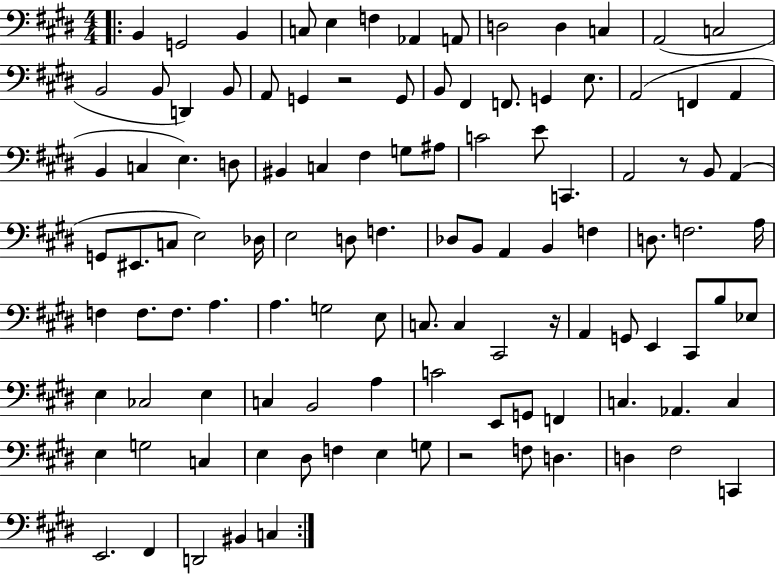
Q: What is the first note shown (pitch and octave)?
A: B2